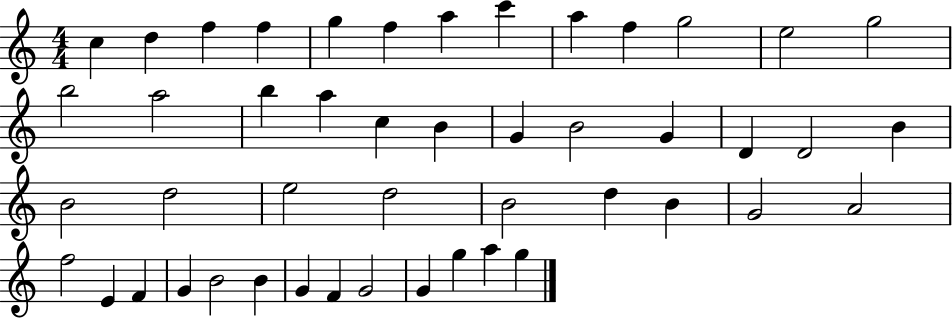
C5/q D5/q F5/q F5/q G5/q F5/q A5/q C6/q A5/q F5/q G5/h E5/h G5/h B5/h A5/h B5/q A5/q C5/q B4/q G4/q B4/h G4/q D4/q D4/h B4/q B4/h D5/h E5/h D5/h B4/h D5/q B4/q G4/h A4/h F5/h E4/q F4/q G4/q B4/h B4/q G4/q F4/q G4/h G4/q G5/q A5/q G5/q